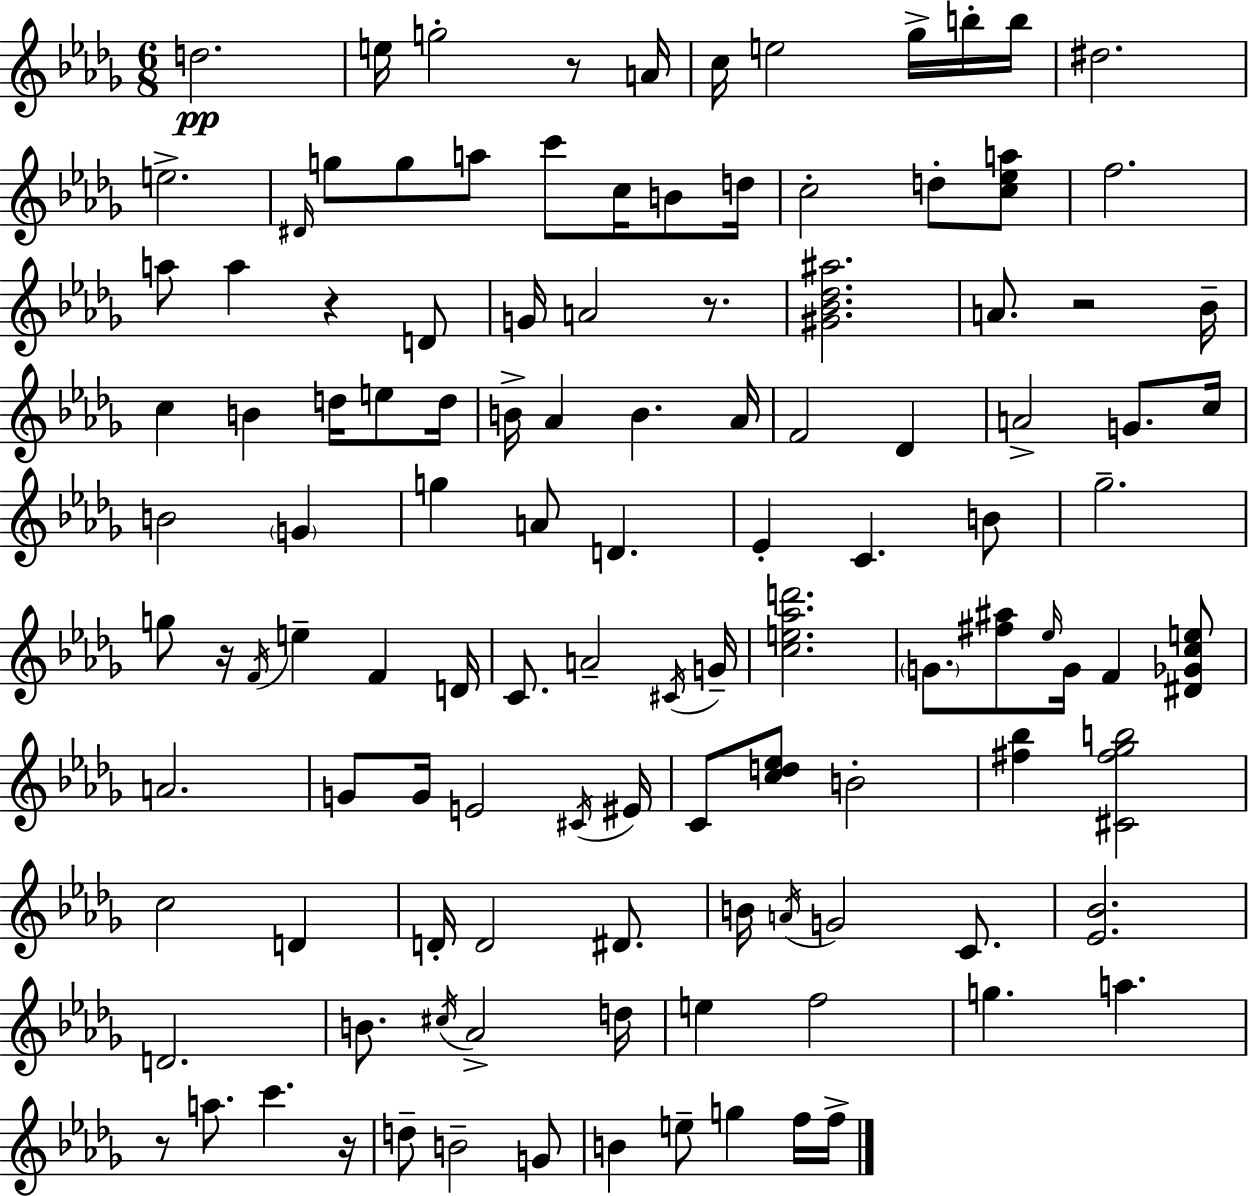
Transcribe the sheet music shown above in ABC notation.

X:1
T:
M:6/8
L:1/8
K:Bbm
!pp!=d6 | =e/2 .=g4 z =A/2 | c/2 =e4 !accent!g/2 .=b/2 =b/2 | ^d6 |
!accent!=e6 | {^D/2} =g =g =a c' c/2 =B =d/2 | .c4 .=d [ce=a] | f6 |
=a =a2 z2 =D | =G/2 =A4 z3/2 | [^GBd^a]6 | =A3/2 z4 !tenuto!B/2 |
c2 =B2 =d/2 =e =d/2 | !accent!=B/2 A2 =B3 A/2 | F4 D2 | !accent!=A4 =G3/2 c/2 |
=B4 =G2 | =g2 =A =D3 | .E2 C3 =B | !tenuto!g6 |
=g z/2 {/F/2} !tenuto!=e2 F2 =D/2 | C3/2 !tenuto!=A4 {/^C/2} !tenuto!=G/2 | [c=ea=d']6 | =G3/2 [^f^a] {e/2} =G/2 =F2 [^D_Gc=e] |
=A6 | =G =G/2 =E4 {/^C/2} ^E/2 | C [c=de] .=B4 | [^fb]2 [^C^fg=b]4 |
c4 =D2 | .=D/2 =D4 ^D3/2 | =B/2 {/=A/2} =G4 C3/2 | [EB]6 |
=D6 | =B3/2 {/^c/2} !accent!A4 =d/2 | =e2 f4 | =g3 =a3 |
z =a3/2 c'3 z/2 | !tenuto!=d !tenuto!=B4 =G | =B2 !tenuto!=e =g2 f/2 !accent!f/2 |]